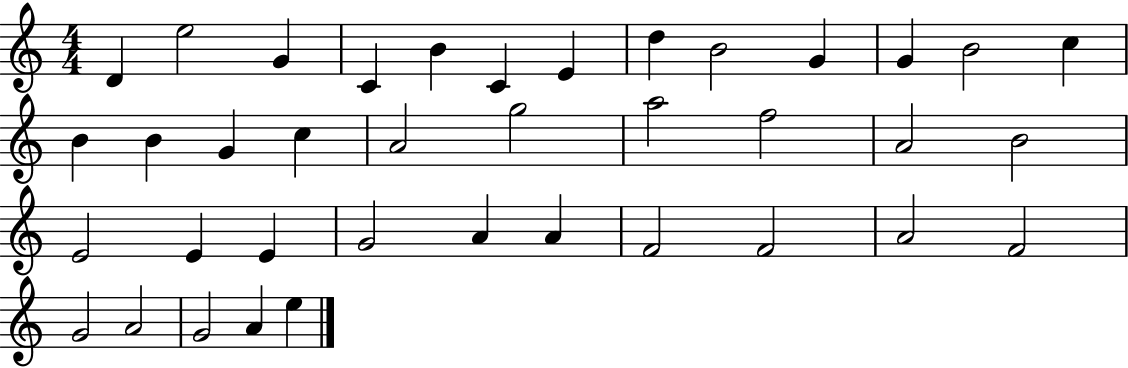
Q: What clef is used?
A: treble